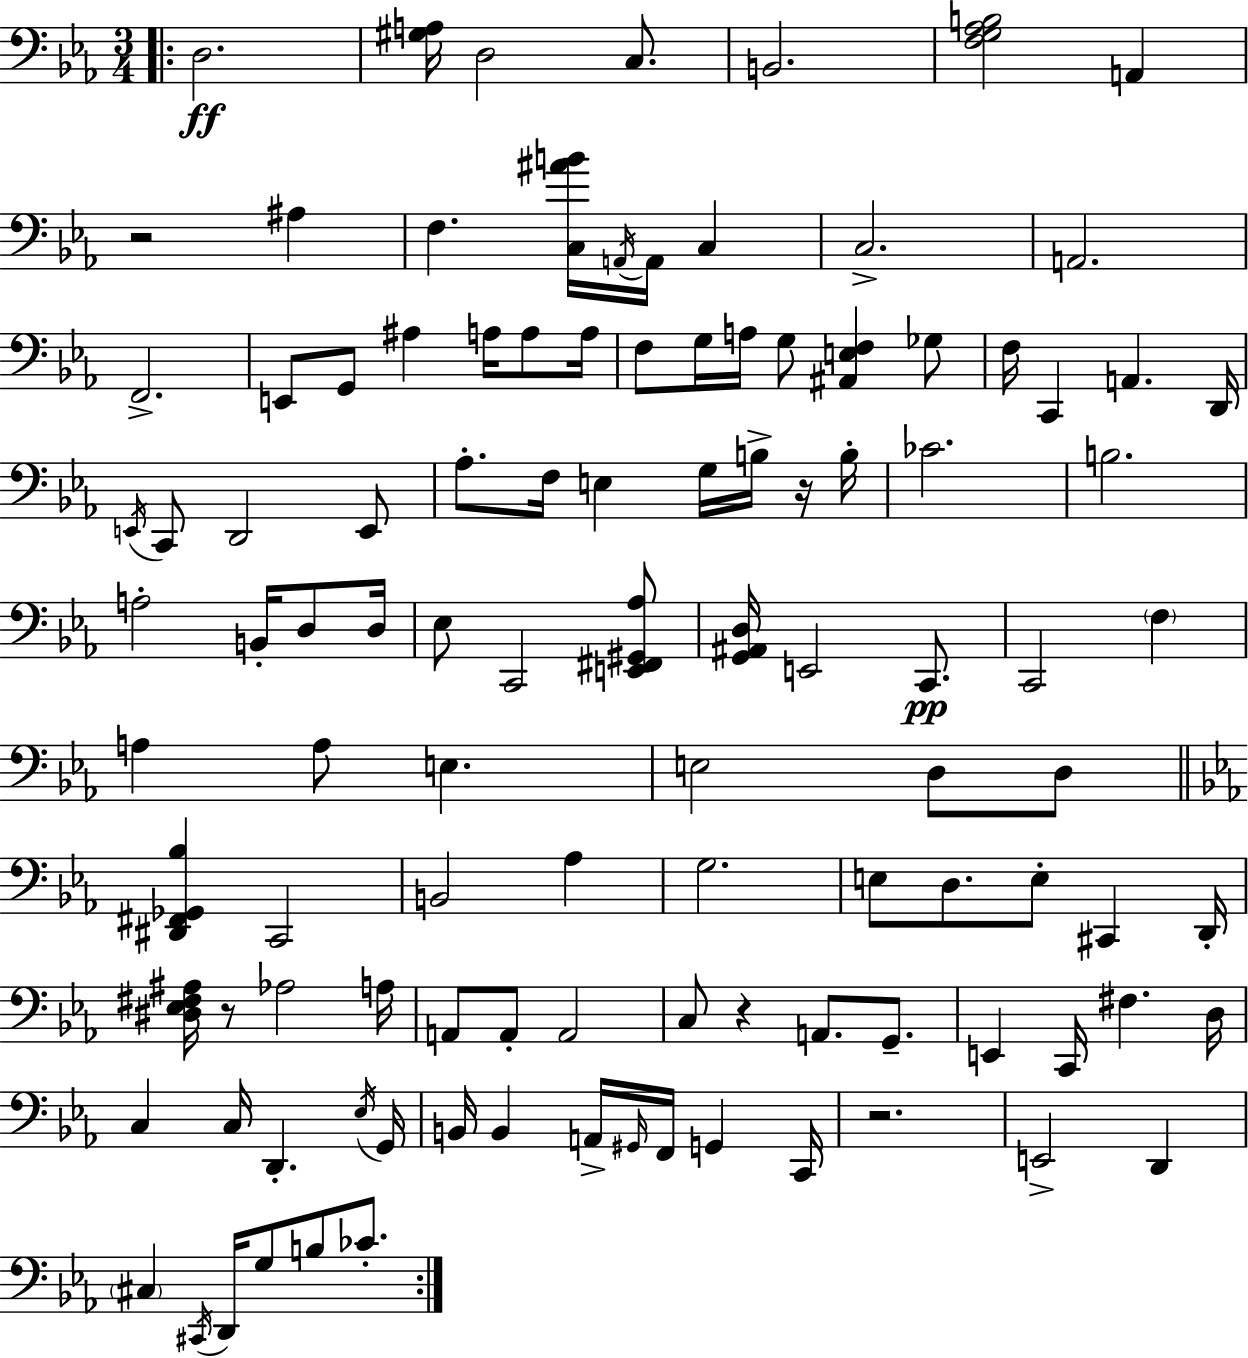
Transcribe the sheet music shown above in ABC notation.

X:1
T:
M:3/4
L:1/8
K:Eb clef=bass
|: !ff!D,6 | [^G,=A,]/2 D,4 C,3/2 | =B,,6 | [F,G,A,=B,]4 =A,,2 |
z4 ^A,2 | F,3 [C,^A=B]/2 {/=A,,/2} =A,,/2 C,2 | !accent!C,6 | =A,,6 |
!accent!F,,6 | =E,, G,, ^A,2 =A,/2 =A, =A,/2 | F, G,/2 =A,/2 G, [^A,,=E,F,]2 _G, | F,/2 C,,2 =A,,3 D,,/2 |
{/=E,,/2} C,, D,,4 =E,, | .A,3/2 F,/2 =E,2 G,/2 !accent!=B,/2 z/2 .=B,/2 | _C6 | =B,6 |
.=A,4 .=B,,/2 D, D,/2 | E, C,,4 [=E,,^F,,^G,,A,] | [G,,^A,,D,]/2 =E,,4 !pp!C,,3/2 | C,,4 F,2 |
=A,2 =A, =E,3 | =E,4 D, D, ||
K:Cm clef=bass
[^D,,^F,,_G,,B,]2 C,,4 | =B,,4 A,2 | G,6 | =E, D,3/2 .=E, ^C,,2 .D,,/2 |
[^D,E,^F,^A,]/2 z _A,4 =A,/2 | =A,, .=A,, =A,,4 | C, z2 =A,,3/2 !tenuto!G,,3/2 | =E,,2 C,,/2 ^F,3 D,/2 |
C,2 C,/2 .D,,3 {/E,/2} G,,/2 | =B,,/2 =B,,2 !accent!=A,,/2 {^G,,/2} F,,/2 =G,,2 C,,/2 | z6 | !accent!=E,,4 D,,2 |
^C,2 {/^C,,/2} D,,/2 G, =B, ._C3/2 :|